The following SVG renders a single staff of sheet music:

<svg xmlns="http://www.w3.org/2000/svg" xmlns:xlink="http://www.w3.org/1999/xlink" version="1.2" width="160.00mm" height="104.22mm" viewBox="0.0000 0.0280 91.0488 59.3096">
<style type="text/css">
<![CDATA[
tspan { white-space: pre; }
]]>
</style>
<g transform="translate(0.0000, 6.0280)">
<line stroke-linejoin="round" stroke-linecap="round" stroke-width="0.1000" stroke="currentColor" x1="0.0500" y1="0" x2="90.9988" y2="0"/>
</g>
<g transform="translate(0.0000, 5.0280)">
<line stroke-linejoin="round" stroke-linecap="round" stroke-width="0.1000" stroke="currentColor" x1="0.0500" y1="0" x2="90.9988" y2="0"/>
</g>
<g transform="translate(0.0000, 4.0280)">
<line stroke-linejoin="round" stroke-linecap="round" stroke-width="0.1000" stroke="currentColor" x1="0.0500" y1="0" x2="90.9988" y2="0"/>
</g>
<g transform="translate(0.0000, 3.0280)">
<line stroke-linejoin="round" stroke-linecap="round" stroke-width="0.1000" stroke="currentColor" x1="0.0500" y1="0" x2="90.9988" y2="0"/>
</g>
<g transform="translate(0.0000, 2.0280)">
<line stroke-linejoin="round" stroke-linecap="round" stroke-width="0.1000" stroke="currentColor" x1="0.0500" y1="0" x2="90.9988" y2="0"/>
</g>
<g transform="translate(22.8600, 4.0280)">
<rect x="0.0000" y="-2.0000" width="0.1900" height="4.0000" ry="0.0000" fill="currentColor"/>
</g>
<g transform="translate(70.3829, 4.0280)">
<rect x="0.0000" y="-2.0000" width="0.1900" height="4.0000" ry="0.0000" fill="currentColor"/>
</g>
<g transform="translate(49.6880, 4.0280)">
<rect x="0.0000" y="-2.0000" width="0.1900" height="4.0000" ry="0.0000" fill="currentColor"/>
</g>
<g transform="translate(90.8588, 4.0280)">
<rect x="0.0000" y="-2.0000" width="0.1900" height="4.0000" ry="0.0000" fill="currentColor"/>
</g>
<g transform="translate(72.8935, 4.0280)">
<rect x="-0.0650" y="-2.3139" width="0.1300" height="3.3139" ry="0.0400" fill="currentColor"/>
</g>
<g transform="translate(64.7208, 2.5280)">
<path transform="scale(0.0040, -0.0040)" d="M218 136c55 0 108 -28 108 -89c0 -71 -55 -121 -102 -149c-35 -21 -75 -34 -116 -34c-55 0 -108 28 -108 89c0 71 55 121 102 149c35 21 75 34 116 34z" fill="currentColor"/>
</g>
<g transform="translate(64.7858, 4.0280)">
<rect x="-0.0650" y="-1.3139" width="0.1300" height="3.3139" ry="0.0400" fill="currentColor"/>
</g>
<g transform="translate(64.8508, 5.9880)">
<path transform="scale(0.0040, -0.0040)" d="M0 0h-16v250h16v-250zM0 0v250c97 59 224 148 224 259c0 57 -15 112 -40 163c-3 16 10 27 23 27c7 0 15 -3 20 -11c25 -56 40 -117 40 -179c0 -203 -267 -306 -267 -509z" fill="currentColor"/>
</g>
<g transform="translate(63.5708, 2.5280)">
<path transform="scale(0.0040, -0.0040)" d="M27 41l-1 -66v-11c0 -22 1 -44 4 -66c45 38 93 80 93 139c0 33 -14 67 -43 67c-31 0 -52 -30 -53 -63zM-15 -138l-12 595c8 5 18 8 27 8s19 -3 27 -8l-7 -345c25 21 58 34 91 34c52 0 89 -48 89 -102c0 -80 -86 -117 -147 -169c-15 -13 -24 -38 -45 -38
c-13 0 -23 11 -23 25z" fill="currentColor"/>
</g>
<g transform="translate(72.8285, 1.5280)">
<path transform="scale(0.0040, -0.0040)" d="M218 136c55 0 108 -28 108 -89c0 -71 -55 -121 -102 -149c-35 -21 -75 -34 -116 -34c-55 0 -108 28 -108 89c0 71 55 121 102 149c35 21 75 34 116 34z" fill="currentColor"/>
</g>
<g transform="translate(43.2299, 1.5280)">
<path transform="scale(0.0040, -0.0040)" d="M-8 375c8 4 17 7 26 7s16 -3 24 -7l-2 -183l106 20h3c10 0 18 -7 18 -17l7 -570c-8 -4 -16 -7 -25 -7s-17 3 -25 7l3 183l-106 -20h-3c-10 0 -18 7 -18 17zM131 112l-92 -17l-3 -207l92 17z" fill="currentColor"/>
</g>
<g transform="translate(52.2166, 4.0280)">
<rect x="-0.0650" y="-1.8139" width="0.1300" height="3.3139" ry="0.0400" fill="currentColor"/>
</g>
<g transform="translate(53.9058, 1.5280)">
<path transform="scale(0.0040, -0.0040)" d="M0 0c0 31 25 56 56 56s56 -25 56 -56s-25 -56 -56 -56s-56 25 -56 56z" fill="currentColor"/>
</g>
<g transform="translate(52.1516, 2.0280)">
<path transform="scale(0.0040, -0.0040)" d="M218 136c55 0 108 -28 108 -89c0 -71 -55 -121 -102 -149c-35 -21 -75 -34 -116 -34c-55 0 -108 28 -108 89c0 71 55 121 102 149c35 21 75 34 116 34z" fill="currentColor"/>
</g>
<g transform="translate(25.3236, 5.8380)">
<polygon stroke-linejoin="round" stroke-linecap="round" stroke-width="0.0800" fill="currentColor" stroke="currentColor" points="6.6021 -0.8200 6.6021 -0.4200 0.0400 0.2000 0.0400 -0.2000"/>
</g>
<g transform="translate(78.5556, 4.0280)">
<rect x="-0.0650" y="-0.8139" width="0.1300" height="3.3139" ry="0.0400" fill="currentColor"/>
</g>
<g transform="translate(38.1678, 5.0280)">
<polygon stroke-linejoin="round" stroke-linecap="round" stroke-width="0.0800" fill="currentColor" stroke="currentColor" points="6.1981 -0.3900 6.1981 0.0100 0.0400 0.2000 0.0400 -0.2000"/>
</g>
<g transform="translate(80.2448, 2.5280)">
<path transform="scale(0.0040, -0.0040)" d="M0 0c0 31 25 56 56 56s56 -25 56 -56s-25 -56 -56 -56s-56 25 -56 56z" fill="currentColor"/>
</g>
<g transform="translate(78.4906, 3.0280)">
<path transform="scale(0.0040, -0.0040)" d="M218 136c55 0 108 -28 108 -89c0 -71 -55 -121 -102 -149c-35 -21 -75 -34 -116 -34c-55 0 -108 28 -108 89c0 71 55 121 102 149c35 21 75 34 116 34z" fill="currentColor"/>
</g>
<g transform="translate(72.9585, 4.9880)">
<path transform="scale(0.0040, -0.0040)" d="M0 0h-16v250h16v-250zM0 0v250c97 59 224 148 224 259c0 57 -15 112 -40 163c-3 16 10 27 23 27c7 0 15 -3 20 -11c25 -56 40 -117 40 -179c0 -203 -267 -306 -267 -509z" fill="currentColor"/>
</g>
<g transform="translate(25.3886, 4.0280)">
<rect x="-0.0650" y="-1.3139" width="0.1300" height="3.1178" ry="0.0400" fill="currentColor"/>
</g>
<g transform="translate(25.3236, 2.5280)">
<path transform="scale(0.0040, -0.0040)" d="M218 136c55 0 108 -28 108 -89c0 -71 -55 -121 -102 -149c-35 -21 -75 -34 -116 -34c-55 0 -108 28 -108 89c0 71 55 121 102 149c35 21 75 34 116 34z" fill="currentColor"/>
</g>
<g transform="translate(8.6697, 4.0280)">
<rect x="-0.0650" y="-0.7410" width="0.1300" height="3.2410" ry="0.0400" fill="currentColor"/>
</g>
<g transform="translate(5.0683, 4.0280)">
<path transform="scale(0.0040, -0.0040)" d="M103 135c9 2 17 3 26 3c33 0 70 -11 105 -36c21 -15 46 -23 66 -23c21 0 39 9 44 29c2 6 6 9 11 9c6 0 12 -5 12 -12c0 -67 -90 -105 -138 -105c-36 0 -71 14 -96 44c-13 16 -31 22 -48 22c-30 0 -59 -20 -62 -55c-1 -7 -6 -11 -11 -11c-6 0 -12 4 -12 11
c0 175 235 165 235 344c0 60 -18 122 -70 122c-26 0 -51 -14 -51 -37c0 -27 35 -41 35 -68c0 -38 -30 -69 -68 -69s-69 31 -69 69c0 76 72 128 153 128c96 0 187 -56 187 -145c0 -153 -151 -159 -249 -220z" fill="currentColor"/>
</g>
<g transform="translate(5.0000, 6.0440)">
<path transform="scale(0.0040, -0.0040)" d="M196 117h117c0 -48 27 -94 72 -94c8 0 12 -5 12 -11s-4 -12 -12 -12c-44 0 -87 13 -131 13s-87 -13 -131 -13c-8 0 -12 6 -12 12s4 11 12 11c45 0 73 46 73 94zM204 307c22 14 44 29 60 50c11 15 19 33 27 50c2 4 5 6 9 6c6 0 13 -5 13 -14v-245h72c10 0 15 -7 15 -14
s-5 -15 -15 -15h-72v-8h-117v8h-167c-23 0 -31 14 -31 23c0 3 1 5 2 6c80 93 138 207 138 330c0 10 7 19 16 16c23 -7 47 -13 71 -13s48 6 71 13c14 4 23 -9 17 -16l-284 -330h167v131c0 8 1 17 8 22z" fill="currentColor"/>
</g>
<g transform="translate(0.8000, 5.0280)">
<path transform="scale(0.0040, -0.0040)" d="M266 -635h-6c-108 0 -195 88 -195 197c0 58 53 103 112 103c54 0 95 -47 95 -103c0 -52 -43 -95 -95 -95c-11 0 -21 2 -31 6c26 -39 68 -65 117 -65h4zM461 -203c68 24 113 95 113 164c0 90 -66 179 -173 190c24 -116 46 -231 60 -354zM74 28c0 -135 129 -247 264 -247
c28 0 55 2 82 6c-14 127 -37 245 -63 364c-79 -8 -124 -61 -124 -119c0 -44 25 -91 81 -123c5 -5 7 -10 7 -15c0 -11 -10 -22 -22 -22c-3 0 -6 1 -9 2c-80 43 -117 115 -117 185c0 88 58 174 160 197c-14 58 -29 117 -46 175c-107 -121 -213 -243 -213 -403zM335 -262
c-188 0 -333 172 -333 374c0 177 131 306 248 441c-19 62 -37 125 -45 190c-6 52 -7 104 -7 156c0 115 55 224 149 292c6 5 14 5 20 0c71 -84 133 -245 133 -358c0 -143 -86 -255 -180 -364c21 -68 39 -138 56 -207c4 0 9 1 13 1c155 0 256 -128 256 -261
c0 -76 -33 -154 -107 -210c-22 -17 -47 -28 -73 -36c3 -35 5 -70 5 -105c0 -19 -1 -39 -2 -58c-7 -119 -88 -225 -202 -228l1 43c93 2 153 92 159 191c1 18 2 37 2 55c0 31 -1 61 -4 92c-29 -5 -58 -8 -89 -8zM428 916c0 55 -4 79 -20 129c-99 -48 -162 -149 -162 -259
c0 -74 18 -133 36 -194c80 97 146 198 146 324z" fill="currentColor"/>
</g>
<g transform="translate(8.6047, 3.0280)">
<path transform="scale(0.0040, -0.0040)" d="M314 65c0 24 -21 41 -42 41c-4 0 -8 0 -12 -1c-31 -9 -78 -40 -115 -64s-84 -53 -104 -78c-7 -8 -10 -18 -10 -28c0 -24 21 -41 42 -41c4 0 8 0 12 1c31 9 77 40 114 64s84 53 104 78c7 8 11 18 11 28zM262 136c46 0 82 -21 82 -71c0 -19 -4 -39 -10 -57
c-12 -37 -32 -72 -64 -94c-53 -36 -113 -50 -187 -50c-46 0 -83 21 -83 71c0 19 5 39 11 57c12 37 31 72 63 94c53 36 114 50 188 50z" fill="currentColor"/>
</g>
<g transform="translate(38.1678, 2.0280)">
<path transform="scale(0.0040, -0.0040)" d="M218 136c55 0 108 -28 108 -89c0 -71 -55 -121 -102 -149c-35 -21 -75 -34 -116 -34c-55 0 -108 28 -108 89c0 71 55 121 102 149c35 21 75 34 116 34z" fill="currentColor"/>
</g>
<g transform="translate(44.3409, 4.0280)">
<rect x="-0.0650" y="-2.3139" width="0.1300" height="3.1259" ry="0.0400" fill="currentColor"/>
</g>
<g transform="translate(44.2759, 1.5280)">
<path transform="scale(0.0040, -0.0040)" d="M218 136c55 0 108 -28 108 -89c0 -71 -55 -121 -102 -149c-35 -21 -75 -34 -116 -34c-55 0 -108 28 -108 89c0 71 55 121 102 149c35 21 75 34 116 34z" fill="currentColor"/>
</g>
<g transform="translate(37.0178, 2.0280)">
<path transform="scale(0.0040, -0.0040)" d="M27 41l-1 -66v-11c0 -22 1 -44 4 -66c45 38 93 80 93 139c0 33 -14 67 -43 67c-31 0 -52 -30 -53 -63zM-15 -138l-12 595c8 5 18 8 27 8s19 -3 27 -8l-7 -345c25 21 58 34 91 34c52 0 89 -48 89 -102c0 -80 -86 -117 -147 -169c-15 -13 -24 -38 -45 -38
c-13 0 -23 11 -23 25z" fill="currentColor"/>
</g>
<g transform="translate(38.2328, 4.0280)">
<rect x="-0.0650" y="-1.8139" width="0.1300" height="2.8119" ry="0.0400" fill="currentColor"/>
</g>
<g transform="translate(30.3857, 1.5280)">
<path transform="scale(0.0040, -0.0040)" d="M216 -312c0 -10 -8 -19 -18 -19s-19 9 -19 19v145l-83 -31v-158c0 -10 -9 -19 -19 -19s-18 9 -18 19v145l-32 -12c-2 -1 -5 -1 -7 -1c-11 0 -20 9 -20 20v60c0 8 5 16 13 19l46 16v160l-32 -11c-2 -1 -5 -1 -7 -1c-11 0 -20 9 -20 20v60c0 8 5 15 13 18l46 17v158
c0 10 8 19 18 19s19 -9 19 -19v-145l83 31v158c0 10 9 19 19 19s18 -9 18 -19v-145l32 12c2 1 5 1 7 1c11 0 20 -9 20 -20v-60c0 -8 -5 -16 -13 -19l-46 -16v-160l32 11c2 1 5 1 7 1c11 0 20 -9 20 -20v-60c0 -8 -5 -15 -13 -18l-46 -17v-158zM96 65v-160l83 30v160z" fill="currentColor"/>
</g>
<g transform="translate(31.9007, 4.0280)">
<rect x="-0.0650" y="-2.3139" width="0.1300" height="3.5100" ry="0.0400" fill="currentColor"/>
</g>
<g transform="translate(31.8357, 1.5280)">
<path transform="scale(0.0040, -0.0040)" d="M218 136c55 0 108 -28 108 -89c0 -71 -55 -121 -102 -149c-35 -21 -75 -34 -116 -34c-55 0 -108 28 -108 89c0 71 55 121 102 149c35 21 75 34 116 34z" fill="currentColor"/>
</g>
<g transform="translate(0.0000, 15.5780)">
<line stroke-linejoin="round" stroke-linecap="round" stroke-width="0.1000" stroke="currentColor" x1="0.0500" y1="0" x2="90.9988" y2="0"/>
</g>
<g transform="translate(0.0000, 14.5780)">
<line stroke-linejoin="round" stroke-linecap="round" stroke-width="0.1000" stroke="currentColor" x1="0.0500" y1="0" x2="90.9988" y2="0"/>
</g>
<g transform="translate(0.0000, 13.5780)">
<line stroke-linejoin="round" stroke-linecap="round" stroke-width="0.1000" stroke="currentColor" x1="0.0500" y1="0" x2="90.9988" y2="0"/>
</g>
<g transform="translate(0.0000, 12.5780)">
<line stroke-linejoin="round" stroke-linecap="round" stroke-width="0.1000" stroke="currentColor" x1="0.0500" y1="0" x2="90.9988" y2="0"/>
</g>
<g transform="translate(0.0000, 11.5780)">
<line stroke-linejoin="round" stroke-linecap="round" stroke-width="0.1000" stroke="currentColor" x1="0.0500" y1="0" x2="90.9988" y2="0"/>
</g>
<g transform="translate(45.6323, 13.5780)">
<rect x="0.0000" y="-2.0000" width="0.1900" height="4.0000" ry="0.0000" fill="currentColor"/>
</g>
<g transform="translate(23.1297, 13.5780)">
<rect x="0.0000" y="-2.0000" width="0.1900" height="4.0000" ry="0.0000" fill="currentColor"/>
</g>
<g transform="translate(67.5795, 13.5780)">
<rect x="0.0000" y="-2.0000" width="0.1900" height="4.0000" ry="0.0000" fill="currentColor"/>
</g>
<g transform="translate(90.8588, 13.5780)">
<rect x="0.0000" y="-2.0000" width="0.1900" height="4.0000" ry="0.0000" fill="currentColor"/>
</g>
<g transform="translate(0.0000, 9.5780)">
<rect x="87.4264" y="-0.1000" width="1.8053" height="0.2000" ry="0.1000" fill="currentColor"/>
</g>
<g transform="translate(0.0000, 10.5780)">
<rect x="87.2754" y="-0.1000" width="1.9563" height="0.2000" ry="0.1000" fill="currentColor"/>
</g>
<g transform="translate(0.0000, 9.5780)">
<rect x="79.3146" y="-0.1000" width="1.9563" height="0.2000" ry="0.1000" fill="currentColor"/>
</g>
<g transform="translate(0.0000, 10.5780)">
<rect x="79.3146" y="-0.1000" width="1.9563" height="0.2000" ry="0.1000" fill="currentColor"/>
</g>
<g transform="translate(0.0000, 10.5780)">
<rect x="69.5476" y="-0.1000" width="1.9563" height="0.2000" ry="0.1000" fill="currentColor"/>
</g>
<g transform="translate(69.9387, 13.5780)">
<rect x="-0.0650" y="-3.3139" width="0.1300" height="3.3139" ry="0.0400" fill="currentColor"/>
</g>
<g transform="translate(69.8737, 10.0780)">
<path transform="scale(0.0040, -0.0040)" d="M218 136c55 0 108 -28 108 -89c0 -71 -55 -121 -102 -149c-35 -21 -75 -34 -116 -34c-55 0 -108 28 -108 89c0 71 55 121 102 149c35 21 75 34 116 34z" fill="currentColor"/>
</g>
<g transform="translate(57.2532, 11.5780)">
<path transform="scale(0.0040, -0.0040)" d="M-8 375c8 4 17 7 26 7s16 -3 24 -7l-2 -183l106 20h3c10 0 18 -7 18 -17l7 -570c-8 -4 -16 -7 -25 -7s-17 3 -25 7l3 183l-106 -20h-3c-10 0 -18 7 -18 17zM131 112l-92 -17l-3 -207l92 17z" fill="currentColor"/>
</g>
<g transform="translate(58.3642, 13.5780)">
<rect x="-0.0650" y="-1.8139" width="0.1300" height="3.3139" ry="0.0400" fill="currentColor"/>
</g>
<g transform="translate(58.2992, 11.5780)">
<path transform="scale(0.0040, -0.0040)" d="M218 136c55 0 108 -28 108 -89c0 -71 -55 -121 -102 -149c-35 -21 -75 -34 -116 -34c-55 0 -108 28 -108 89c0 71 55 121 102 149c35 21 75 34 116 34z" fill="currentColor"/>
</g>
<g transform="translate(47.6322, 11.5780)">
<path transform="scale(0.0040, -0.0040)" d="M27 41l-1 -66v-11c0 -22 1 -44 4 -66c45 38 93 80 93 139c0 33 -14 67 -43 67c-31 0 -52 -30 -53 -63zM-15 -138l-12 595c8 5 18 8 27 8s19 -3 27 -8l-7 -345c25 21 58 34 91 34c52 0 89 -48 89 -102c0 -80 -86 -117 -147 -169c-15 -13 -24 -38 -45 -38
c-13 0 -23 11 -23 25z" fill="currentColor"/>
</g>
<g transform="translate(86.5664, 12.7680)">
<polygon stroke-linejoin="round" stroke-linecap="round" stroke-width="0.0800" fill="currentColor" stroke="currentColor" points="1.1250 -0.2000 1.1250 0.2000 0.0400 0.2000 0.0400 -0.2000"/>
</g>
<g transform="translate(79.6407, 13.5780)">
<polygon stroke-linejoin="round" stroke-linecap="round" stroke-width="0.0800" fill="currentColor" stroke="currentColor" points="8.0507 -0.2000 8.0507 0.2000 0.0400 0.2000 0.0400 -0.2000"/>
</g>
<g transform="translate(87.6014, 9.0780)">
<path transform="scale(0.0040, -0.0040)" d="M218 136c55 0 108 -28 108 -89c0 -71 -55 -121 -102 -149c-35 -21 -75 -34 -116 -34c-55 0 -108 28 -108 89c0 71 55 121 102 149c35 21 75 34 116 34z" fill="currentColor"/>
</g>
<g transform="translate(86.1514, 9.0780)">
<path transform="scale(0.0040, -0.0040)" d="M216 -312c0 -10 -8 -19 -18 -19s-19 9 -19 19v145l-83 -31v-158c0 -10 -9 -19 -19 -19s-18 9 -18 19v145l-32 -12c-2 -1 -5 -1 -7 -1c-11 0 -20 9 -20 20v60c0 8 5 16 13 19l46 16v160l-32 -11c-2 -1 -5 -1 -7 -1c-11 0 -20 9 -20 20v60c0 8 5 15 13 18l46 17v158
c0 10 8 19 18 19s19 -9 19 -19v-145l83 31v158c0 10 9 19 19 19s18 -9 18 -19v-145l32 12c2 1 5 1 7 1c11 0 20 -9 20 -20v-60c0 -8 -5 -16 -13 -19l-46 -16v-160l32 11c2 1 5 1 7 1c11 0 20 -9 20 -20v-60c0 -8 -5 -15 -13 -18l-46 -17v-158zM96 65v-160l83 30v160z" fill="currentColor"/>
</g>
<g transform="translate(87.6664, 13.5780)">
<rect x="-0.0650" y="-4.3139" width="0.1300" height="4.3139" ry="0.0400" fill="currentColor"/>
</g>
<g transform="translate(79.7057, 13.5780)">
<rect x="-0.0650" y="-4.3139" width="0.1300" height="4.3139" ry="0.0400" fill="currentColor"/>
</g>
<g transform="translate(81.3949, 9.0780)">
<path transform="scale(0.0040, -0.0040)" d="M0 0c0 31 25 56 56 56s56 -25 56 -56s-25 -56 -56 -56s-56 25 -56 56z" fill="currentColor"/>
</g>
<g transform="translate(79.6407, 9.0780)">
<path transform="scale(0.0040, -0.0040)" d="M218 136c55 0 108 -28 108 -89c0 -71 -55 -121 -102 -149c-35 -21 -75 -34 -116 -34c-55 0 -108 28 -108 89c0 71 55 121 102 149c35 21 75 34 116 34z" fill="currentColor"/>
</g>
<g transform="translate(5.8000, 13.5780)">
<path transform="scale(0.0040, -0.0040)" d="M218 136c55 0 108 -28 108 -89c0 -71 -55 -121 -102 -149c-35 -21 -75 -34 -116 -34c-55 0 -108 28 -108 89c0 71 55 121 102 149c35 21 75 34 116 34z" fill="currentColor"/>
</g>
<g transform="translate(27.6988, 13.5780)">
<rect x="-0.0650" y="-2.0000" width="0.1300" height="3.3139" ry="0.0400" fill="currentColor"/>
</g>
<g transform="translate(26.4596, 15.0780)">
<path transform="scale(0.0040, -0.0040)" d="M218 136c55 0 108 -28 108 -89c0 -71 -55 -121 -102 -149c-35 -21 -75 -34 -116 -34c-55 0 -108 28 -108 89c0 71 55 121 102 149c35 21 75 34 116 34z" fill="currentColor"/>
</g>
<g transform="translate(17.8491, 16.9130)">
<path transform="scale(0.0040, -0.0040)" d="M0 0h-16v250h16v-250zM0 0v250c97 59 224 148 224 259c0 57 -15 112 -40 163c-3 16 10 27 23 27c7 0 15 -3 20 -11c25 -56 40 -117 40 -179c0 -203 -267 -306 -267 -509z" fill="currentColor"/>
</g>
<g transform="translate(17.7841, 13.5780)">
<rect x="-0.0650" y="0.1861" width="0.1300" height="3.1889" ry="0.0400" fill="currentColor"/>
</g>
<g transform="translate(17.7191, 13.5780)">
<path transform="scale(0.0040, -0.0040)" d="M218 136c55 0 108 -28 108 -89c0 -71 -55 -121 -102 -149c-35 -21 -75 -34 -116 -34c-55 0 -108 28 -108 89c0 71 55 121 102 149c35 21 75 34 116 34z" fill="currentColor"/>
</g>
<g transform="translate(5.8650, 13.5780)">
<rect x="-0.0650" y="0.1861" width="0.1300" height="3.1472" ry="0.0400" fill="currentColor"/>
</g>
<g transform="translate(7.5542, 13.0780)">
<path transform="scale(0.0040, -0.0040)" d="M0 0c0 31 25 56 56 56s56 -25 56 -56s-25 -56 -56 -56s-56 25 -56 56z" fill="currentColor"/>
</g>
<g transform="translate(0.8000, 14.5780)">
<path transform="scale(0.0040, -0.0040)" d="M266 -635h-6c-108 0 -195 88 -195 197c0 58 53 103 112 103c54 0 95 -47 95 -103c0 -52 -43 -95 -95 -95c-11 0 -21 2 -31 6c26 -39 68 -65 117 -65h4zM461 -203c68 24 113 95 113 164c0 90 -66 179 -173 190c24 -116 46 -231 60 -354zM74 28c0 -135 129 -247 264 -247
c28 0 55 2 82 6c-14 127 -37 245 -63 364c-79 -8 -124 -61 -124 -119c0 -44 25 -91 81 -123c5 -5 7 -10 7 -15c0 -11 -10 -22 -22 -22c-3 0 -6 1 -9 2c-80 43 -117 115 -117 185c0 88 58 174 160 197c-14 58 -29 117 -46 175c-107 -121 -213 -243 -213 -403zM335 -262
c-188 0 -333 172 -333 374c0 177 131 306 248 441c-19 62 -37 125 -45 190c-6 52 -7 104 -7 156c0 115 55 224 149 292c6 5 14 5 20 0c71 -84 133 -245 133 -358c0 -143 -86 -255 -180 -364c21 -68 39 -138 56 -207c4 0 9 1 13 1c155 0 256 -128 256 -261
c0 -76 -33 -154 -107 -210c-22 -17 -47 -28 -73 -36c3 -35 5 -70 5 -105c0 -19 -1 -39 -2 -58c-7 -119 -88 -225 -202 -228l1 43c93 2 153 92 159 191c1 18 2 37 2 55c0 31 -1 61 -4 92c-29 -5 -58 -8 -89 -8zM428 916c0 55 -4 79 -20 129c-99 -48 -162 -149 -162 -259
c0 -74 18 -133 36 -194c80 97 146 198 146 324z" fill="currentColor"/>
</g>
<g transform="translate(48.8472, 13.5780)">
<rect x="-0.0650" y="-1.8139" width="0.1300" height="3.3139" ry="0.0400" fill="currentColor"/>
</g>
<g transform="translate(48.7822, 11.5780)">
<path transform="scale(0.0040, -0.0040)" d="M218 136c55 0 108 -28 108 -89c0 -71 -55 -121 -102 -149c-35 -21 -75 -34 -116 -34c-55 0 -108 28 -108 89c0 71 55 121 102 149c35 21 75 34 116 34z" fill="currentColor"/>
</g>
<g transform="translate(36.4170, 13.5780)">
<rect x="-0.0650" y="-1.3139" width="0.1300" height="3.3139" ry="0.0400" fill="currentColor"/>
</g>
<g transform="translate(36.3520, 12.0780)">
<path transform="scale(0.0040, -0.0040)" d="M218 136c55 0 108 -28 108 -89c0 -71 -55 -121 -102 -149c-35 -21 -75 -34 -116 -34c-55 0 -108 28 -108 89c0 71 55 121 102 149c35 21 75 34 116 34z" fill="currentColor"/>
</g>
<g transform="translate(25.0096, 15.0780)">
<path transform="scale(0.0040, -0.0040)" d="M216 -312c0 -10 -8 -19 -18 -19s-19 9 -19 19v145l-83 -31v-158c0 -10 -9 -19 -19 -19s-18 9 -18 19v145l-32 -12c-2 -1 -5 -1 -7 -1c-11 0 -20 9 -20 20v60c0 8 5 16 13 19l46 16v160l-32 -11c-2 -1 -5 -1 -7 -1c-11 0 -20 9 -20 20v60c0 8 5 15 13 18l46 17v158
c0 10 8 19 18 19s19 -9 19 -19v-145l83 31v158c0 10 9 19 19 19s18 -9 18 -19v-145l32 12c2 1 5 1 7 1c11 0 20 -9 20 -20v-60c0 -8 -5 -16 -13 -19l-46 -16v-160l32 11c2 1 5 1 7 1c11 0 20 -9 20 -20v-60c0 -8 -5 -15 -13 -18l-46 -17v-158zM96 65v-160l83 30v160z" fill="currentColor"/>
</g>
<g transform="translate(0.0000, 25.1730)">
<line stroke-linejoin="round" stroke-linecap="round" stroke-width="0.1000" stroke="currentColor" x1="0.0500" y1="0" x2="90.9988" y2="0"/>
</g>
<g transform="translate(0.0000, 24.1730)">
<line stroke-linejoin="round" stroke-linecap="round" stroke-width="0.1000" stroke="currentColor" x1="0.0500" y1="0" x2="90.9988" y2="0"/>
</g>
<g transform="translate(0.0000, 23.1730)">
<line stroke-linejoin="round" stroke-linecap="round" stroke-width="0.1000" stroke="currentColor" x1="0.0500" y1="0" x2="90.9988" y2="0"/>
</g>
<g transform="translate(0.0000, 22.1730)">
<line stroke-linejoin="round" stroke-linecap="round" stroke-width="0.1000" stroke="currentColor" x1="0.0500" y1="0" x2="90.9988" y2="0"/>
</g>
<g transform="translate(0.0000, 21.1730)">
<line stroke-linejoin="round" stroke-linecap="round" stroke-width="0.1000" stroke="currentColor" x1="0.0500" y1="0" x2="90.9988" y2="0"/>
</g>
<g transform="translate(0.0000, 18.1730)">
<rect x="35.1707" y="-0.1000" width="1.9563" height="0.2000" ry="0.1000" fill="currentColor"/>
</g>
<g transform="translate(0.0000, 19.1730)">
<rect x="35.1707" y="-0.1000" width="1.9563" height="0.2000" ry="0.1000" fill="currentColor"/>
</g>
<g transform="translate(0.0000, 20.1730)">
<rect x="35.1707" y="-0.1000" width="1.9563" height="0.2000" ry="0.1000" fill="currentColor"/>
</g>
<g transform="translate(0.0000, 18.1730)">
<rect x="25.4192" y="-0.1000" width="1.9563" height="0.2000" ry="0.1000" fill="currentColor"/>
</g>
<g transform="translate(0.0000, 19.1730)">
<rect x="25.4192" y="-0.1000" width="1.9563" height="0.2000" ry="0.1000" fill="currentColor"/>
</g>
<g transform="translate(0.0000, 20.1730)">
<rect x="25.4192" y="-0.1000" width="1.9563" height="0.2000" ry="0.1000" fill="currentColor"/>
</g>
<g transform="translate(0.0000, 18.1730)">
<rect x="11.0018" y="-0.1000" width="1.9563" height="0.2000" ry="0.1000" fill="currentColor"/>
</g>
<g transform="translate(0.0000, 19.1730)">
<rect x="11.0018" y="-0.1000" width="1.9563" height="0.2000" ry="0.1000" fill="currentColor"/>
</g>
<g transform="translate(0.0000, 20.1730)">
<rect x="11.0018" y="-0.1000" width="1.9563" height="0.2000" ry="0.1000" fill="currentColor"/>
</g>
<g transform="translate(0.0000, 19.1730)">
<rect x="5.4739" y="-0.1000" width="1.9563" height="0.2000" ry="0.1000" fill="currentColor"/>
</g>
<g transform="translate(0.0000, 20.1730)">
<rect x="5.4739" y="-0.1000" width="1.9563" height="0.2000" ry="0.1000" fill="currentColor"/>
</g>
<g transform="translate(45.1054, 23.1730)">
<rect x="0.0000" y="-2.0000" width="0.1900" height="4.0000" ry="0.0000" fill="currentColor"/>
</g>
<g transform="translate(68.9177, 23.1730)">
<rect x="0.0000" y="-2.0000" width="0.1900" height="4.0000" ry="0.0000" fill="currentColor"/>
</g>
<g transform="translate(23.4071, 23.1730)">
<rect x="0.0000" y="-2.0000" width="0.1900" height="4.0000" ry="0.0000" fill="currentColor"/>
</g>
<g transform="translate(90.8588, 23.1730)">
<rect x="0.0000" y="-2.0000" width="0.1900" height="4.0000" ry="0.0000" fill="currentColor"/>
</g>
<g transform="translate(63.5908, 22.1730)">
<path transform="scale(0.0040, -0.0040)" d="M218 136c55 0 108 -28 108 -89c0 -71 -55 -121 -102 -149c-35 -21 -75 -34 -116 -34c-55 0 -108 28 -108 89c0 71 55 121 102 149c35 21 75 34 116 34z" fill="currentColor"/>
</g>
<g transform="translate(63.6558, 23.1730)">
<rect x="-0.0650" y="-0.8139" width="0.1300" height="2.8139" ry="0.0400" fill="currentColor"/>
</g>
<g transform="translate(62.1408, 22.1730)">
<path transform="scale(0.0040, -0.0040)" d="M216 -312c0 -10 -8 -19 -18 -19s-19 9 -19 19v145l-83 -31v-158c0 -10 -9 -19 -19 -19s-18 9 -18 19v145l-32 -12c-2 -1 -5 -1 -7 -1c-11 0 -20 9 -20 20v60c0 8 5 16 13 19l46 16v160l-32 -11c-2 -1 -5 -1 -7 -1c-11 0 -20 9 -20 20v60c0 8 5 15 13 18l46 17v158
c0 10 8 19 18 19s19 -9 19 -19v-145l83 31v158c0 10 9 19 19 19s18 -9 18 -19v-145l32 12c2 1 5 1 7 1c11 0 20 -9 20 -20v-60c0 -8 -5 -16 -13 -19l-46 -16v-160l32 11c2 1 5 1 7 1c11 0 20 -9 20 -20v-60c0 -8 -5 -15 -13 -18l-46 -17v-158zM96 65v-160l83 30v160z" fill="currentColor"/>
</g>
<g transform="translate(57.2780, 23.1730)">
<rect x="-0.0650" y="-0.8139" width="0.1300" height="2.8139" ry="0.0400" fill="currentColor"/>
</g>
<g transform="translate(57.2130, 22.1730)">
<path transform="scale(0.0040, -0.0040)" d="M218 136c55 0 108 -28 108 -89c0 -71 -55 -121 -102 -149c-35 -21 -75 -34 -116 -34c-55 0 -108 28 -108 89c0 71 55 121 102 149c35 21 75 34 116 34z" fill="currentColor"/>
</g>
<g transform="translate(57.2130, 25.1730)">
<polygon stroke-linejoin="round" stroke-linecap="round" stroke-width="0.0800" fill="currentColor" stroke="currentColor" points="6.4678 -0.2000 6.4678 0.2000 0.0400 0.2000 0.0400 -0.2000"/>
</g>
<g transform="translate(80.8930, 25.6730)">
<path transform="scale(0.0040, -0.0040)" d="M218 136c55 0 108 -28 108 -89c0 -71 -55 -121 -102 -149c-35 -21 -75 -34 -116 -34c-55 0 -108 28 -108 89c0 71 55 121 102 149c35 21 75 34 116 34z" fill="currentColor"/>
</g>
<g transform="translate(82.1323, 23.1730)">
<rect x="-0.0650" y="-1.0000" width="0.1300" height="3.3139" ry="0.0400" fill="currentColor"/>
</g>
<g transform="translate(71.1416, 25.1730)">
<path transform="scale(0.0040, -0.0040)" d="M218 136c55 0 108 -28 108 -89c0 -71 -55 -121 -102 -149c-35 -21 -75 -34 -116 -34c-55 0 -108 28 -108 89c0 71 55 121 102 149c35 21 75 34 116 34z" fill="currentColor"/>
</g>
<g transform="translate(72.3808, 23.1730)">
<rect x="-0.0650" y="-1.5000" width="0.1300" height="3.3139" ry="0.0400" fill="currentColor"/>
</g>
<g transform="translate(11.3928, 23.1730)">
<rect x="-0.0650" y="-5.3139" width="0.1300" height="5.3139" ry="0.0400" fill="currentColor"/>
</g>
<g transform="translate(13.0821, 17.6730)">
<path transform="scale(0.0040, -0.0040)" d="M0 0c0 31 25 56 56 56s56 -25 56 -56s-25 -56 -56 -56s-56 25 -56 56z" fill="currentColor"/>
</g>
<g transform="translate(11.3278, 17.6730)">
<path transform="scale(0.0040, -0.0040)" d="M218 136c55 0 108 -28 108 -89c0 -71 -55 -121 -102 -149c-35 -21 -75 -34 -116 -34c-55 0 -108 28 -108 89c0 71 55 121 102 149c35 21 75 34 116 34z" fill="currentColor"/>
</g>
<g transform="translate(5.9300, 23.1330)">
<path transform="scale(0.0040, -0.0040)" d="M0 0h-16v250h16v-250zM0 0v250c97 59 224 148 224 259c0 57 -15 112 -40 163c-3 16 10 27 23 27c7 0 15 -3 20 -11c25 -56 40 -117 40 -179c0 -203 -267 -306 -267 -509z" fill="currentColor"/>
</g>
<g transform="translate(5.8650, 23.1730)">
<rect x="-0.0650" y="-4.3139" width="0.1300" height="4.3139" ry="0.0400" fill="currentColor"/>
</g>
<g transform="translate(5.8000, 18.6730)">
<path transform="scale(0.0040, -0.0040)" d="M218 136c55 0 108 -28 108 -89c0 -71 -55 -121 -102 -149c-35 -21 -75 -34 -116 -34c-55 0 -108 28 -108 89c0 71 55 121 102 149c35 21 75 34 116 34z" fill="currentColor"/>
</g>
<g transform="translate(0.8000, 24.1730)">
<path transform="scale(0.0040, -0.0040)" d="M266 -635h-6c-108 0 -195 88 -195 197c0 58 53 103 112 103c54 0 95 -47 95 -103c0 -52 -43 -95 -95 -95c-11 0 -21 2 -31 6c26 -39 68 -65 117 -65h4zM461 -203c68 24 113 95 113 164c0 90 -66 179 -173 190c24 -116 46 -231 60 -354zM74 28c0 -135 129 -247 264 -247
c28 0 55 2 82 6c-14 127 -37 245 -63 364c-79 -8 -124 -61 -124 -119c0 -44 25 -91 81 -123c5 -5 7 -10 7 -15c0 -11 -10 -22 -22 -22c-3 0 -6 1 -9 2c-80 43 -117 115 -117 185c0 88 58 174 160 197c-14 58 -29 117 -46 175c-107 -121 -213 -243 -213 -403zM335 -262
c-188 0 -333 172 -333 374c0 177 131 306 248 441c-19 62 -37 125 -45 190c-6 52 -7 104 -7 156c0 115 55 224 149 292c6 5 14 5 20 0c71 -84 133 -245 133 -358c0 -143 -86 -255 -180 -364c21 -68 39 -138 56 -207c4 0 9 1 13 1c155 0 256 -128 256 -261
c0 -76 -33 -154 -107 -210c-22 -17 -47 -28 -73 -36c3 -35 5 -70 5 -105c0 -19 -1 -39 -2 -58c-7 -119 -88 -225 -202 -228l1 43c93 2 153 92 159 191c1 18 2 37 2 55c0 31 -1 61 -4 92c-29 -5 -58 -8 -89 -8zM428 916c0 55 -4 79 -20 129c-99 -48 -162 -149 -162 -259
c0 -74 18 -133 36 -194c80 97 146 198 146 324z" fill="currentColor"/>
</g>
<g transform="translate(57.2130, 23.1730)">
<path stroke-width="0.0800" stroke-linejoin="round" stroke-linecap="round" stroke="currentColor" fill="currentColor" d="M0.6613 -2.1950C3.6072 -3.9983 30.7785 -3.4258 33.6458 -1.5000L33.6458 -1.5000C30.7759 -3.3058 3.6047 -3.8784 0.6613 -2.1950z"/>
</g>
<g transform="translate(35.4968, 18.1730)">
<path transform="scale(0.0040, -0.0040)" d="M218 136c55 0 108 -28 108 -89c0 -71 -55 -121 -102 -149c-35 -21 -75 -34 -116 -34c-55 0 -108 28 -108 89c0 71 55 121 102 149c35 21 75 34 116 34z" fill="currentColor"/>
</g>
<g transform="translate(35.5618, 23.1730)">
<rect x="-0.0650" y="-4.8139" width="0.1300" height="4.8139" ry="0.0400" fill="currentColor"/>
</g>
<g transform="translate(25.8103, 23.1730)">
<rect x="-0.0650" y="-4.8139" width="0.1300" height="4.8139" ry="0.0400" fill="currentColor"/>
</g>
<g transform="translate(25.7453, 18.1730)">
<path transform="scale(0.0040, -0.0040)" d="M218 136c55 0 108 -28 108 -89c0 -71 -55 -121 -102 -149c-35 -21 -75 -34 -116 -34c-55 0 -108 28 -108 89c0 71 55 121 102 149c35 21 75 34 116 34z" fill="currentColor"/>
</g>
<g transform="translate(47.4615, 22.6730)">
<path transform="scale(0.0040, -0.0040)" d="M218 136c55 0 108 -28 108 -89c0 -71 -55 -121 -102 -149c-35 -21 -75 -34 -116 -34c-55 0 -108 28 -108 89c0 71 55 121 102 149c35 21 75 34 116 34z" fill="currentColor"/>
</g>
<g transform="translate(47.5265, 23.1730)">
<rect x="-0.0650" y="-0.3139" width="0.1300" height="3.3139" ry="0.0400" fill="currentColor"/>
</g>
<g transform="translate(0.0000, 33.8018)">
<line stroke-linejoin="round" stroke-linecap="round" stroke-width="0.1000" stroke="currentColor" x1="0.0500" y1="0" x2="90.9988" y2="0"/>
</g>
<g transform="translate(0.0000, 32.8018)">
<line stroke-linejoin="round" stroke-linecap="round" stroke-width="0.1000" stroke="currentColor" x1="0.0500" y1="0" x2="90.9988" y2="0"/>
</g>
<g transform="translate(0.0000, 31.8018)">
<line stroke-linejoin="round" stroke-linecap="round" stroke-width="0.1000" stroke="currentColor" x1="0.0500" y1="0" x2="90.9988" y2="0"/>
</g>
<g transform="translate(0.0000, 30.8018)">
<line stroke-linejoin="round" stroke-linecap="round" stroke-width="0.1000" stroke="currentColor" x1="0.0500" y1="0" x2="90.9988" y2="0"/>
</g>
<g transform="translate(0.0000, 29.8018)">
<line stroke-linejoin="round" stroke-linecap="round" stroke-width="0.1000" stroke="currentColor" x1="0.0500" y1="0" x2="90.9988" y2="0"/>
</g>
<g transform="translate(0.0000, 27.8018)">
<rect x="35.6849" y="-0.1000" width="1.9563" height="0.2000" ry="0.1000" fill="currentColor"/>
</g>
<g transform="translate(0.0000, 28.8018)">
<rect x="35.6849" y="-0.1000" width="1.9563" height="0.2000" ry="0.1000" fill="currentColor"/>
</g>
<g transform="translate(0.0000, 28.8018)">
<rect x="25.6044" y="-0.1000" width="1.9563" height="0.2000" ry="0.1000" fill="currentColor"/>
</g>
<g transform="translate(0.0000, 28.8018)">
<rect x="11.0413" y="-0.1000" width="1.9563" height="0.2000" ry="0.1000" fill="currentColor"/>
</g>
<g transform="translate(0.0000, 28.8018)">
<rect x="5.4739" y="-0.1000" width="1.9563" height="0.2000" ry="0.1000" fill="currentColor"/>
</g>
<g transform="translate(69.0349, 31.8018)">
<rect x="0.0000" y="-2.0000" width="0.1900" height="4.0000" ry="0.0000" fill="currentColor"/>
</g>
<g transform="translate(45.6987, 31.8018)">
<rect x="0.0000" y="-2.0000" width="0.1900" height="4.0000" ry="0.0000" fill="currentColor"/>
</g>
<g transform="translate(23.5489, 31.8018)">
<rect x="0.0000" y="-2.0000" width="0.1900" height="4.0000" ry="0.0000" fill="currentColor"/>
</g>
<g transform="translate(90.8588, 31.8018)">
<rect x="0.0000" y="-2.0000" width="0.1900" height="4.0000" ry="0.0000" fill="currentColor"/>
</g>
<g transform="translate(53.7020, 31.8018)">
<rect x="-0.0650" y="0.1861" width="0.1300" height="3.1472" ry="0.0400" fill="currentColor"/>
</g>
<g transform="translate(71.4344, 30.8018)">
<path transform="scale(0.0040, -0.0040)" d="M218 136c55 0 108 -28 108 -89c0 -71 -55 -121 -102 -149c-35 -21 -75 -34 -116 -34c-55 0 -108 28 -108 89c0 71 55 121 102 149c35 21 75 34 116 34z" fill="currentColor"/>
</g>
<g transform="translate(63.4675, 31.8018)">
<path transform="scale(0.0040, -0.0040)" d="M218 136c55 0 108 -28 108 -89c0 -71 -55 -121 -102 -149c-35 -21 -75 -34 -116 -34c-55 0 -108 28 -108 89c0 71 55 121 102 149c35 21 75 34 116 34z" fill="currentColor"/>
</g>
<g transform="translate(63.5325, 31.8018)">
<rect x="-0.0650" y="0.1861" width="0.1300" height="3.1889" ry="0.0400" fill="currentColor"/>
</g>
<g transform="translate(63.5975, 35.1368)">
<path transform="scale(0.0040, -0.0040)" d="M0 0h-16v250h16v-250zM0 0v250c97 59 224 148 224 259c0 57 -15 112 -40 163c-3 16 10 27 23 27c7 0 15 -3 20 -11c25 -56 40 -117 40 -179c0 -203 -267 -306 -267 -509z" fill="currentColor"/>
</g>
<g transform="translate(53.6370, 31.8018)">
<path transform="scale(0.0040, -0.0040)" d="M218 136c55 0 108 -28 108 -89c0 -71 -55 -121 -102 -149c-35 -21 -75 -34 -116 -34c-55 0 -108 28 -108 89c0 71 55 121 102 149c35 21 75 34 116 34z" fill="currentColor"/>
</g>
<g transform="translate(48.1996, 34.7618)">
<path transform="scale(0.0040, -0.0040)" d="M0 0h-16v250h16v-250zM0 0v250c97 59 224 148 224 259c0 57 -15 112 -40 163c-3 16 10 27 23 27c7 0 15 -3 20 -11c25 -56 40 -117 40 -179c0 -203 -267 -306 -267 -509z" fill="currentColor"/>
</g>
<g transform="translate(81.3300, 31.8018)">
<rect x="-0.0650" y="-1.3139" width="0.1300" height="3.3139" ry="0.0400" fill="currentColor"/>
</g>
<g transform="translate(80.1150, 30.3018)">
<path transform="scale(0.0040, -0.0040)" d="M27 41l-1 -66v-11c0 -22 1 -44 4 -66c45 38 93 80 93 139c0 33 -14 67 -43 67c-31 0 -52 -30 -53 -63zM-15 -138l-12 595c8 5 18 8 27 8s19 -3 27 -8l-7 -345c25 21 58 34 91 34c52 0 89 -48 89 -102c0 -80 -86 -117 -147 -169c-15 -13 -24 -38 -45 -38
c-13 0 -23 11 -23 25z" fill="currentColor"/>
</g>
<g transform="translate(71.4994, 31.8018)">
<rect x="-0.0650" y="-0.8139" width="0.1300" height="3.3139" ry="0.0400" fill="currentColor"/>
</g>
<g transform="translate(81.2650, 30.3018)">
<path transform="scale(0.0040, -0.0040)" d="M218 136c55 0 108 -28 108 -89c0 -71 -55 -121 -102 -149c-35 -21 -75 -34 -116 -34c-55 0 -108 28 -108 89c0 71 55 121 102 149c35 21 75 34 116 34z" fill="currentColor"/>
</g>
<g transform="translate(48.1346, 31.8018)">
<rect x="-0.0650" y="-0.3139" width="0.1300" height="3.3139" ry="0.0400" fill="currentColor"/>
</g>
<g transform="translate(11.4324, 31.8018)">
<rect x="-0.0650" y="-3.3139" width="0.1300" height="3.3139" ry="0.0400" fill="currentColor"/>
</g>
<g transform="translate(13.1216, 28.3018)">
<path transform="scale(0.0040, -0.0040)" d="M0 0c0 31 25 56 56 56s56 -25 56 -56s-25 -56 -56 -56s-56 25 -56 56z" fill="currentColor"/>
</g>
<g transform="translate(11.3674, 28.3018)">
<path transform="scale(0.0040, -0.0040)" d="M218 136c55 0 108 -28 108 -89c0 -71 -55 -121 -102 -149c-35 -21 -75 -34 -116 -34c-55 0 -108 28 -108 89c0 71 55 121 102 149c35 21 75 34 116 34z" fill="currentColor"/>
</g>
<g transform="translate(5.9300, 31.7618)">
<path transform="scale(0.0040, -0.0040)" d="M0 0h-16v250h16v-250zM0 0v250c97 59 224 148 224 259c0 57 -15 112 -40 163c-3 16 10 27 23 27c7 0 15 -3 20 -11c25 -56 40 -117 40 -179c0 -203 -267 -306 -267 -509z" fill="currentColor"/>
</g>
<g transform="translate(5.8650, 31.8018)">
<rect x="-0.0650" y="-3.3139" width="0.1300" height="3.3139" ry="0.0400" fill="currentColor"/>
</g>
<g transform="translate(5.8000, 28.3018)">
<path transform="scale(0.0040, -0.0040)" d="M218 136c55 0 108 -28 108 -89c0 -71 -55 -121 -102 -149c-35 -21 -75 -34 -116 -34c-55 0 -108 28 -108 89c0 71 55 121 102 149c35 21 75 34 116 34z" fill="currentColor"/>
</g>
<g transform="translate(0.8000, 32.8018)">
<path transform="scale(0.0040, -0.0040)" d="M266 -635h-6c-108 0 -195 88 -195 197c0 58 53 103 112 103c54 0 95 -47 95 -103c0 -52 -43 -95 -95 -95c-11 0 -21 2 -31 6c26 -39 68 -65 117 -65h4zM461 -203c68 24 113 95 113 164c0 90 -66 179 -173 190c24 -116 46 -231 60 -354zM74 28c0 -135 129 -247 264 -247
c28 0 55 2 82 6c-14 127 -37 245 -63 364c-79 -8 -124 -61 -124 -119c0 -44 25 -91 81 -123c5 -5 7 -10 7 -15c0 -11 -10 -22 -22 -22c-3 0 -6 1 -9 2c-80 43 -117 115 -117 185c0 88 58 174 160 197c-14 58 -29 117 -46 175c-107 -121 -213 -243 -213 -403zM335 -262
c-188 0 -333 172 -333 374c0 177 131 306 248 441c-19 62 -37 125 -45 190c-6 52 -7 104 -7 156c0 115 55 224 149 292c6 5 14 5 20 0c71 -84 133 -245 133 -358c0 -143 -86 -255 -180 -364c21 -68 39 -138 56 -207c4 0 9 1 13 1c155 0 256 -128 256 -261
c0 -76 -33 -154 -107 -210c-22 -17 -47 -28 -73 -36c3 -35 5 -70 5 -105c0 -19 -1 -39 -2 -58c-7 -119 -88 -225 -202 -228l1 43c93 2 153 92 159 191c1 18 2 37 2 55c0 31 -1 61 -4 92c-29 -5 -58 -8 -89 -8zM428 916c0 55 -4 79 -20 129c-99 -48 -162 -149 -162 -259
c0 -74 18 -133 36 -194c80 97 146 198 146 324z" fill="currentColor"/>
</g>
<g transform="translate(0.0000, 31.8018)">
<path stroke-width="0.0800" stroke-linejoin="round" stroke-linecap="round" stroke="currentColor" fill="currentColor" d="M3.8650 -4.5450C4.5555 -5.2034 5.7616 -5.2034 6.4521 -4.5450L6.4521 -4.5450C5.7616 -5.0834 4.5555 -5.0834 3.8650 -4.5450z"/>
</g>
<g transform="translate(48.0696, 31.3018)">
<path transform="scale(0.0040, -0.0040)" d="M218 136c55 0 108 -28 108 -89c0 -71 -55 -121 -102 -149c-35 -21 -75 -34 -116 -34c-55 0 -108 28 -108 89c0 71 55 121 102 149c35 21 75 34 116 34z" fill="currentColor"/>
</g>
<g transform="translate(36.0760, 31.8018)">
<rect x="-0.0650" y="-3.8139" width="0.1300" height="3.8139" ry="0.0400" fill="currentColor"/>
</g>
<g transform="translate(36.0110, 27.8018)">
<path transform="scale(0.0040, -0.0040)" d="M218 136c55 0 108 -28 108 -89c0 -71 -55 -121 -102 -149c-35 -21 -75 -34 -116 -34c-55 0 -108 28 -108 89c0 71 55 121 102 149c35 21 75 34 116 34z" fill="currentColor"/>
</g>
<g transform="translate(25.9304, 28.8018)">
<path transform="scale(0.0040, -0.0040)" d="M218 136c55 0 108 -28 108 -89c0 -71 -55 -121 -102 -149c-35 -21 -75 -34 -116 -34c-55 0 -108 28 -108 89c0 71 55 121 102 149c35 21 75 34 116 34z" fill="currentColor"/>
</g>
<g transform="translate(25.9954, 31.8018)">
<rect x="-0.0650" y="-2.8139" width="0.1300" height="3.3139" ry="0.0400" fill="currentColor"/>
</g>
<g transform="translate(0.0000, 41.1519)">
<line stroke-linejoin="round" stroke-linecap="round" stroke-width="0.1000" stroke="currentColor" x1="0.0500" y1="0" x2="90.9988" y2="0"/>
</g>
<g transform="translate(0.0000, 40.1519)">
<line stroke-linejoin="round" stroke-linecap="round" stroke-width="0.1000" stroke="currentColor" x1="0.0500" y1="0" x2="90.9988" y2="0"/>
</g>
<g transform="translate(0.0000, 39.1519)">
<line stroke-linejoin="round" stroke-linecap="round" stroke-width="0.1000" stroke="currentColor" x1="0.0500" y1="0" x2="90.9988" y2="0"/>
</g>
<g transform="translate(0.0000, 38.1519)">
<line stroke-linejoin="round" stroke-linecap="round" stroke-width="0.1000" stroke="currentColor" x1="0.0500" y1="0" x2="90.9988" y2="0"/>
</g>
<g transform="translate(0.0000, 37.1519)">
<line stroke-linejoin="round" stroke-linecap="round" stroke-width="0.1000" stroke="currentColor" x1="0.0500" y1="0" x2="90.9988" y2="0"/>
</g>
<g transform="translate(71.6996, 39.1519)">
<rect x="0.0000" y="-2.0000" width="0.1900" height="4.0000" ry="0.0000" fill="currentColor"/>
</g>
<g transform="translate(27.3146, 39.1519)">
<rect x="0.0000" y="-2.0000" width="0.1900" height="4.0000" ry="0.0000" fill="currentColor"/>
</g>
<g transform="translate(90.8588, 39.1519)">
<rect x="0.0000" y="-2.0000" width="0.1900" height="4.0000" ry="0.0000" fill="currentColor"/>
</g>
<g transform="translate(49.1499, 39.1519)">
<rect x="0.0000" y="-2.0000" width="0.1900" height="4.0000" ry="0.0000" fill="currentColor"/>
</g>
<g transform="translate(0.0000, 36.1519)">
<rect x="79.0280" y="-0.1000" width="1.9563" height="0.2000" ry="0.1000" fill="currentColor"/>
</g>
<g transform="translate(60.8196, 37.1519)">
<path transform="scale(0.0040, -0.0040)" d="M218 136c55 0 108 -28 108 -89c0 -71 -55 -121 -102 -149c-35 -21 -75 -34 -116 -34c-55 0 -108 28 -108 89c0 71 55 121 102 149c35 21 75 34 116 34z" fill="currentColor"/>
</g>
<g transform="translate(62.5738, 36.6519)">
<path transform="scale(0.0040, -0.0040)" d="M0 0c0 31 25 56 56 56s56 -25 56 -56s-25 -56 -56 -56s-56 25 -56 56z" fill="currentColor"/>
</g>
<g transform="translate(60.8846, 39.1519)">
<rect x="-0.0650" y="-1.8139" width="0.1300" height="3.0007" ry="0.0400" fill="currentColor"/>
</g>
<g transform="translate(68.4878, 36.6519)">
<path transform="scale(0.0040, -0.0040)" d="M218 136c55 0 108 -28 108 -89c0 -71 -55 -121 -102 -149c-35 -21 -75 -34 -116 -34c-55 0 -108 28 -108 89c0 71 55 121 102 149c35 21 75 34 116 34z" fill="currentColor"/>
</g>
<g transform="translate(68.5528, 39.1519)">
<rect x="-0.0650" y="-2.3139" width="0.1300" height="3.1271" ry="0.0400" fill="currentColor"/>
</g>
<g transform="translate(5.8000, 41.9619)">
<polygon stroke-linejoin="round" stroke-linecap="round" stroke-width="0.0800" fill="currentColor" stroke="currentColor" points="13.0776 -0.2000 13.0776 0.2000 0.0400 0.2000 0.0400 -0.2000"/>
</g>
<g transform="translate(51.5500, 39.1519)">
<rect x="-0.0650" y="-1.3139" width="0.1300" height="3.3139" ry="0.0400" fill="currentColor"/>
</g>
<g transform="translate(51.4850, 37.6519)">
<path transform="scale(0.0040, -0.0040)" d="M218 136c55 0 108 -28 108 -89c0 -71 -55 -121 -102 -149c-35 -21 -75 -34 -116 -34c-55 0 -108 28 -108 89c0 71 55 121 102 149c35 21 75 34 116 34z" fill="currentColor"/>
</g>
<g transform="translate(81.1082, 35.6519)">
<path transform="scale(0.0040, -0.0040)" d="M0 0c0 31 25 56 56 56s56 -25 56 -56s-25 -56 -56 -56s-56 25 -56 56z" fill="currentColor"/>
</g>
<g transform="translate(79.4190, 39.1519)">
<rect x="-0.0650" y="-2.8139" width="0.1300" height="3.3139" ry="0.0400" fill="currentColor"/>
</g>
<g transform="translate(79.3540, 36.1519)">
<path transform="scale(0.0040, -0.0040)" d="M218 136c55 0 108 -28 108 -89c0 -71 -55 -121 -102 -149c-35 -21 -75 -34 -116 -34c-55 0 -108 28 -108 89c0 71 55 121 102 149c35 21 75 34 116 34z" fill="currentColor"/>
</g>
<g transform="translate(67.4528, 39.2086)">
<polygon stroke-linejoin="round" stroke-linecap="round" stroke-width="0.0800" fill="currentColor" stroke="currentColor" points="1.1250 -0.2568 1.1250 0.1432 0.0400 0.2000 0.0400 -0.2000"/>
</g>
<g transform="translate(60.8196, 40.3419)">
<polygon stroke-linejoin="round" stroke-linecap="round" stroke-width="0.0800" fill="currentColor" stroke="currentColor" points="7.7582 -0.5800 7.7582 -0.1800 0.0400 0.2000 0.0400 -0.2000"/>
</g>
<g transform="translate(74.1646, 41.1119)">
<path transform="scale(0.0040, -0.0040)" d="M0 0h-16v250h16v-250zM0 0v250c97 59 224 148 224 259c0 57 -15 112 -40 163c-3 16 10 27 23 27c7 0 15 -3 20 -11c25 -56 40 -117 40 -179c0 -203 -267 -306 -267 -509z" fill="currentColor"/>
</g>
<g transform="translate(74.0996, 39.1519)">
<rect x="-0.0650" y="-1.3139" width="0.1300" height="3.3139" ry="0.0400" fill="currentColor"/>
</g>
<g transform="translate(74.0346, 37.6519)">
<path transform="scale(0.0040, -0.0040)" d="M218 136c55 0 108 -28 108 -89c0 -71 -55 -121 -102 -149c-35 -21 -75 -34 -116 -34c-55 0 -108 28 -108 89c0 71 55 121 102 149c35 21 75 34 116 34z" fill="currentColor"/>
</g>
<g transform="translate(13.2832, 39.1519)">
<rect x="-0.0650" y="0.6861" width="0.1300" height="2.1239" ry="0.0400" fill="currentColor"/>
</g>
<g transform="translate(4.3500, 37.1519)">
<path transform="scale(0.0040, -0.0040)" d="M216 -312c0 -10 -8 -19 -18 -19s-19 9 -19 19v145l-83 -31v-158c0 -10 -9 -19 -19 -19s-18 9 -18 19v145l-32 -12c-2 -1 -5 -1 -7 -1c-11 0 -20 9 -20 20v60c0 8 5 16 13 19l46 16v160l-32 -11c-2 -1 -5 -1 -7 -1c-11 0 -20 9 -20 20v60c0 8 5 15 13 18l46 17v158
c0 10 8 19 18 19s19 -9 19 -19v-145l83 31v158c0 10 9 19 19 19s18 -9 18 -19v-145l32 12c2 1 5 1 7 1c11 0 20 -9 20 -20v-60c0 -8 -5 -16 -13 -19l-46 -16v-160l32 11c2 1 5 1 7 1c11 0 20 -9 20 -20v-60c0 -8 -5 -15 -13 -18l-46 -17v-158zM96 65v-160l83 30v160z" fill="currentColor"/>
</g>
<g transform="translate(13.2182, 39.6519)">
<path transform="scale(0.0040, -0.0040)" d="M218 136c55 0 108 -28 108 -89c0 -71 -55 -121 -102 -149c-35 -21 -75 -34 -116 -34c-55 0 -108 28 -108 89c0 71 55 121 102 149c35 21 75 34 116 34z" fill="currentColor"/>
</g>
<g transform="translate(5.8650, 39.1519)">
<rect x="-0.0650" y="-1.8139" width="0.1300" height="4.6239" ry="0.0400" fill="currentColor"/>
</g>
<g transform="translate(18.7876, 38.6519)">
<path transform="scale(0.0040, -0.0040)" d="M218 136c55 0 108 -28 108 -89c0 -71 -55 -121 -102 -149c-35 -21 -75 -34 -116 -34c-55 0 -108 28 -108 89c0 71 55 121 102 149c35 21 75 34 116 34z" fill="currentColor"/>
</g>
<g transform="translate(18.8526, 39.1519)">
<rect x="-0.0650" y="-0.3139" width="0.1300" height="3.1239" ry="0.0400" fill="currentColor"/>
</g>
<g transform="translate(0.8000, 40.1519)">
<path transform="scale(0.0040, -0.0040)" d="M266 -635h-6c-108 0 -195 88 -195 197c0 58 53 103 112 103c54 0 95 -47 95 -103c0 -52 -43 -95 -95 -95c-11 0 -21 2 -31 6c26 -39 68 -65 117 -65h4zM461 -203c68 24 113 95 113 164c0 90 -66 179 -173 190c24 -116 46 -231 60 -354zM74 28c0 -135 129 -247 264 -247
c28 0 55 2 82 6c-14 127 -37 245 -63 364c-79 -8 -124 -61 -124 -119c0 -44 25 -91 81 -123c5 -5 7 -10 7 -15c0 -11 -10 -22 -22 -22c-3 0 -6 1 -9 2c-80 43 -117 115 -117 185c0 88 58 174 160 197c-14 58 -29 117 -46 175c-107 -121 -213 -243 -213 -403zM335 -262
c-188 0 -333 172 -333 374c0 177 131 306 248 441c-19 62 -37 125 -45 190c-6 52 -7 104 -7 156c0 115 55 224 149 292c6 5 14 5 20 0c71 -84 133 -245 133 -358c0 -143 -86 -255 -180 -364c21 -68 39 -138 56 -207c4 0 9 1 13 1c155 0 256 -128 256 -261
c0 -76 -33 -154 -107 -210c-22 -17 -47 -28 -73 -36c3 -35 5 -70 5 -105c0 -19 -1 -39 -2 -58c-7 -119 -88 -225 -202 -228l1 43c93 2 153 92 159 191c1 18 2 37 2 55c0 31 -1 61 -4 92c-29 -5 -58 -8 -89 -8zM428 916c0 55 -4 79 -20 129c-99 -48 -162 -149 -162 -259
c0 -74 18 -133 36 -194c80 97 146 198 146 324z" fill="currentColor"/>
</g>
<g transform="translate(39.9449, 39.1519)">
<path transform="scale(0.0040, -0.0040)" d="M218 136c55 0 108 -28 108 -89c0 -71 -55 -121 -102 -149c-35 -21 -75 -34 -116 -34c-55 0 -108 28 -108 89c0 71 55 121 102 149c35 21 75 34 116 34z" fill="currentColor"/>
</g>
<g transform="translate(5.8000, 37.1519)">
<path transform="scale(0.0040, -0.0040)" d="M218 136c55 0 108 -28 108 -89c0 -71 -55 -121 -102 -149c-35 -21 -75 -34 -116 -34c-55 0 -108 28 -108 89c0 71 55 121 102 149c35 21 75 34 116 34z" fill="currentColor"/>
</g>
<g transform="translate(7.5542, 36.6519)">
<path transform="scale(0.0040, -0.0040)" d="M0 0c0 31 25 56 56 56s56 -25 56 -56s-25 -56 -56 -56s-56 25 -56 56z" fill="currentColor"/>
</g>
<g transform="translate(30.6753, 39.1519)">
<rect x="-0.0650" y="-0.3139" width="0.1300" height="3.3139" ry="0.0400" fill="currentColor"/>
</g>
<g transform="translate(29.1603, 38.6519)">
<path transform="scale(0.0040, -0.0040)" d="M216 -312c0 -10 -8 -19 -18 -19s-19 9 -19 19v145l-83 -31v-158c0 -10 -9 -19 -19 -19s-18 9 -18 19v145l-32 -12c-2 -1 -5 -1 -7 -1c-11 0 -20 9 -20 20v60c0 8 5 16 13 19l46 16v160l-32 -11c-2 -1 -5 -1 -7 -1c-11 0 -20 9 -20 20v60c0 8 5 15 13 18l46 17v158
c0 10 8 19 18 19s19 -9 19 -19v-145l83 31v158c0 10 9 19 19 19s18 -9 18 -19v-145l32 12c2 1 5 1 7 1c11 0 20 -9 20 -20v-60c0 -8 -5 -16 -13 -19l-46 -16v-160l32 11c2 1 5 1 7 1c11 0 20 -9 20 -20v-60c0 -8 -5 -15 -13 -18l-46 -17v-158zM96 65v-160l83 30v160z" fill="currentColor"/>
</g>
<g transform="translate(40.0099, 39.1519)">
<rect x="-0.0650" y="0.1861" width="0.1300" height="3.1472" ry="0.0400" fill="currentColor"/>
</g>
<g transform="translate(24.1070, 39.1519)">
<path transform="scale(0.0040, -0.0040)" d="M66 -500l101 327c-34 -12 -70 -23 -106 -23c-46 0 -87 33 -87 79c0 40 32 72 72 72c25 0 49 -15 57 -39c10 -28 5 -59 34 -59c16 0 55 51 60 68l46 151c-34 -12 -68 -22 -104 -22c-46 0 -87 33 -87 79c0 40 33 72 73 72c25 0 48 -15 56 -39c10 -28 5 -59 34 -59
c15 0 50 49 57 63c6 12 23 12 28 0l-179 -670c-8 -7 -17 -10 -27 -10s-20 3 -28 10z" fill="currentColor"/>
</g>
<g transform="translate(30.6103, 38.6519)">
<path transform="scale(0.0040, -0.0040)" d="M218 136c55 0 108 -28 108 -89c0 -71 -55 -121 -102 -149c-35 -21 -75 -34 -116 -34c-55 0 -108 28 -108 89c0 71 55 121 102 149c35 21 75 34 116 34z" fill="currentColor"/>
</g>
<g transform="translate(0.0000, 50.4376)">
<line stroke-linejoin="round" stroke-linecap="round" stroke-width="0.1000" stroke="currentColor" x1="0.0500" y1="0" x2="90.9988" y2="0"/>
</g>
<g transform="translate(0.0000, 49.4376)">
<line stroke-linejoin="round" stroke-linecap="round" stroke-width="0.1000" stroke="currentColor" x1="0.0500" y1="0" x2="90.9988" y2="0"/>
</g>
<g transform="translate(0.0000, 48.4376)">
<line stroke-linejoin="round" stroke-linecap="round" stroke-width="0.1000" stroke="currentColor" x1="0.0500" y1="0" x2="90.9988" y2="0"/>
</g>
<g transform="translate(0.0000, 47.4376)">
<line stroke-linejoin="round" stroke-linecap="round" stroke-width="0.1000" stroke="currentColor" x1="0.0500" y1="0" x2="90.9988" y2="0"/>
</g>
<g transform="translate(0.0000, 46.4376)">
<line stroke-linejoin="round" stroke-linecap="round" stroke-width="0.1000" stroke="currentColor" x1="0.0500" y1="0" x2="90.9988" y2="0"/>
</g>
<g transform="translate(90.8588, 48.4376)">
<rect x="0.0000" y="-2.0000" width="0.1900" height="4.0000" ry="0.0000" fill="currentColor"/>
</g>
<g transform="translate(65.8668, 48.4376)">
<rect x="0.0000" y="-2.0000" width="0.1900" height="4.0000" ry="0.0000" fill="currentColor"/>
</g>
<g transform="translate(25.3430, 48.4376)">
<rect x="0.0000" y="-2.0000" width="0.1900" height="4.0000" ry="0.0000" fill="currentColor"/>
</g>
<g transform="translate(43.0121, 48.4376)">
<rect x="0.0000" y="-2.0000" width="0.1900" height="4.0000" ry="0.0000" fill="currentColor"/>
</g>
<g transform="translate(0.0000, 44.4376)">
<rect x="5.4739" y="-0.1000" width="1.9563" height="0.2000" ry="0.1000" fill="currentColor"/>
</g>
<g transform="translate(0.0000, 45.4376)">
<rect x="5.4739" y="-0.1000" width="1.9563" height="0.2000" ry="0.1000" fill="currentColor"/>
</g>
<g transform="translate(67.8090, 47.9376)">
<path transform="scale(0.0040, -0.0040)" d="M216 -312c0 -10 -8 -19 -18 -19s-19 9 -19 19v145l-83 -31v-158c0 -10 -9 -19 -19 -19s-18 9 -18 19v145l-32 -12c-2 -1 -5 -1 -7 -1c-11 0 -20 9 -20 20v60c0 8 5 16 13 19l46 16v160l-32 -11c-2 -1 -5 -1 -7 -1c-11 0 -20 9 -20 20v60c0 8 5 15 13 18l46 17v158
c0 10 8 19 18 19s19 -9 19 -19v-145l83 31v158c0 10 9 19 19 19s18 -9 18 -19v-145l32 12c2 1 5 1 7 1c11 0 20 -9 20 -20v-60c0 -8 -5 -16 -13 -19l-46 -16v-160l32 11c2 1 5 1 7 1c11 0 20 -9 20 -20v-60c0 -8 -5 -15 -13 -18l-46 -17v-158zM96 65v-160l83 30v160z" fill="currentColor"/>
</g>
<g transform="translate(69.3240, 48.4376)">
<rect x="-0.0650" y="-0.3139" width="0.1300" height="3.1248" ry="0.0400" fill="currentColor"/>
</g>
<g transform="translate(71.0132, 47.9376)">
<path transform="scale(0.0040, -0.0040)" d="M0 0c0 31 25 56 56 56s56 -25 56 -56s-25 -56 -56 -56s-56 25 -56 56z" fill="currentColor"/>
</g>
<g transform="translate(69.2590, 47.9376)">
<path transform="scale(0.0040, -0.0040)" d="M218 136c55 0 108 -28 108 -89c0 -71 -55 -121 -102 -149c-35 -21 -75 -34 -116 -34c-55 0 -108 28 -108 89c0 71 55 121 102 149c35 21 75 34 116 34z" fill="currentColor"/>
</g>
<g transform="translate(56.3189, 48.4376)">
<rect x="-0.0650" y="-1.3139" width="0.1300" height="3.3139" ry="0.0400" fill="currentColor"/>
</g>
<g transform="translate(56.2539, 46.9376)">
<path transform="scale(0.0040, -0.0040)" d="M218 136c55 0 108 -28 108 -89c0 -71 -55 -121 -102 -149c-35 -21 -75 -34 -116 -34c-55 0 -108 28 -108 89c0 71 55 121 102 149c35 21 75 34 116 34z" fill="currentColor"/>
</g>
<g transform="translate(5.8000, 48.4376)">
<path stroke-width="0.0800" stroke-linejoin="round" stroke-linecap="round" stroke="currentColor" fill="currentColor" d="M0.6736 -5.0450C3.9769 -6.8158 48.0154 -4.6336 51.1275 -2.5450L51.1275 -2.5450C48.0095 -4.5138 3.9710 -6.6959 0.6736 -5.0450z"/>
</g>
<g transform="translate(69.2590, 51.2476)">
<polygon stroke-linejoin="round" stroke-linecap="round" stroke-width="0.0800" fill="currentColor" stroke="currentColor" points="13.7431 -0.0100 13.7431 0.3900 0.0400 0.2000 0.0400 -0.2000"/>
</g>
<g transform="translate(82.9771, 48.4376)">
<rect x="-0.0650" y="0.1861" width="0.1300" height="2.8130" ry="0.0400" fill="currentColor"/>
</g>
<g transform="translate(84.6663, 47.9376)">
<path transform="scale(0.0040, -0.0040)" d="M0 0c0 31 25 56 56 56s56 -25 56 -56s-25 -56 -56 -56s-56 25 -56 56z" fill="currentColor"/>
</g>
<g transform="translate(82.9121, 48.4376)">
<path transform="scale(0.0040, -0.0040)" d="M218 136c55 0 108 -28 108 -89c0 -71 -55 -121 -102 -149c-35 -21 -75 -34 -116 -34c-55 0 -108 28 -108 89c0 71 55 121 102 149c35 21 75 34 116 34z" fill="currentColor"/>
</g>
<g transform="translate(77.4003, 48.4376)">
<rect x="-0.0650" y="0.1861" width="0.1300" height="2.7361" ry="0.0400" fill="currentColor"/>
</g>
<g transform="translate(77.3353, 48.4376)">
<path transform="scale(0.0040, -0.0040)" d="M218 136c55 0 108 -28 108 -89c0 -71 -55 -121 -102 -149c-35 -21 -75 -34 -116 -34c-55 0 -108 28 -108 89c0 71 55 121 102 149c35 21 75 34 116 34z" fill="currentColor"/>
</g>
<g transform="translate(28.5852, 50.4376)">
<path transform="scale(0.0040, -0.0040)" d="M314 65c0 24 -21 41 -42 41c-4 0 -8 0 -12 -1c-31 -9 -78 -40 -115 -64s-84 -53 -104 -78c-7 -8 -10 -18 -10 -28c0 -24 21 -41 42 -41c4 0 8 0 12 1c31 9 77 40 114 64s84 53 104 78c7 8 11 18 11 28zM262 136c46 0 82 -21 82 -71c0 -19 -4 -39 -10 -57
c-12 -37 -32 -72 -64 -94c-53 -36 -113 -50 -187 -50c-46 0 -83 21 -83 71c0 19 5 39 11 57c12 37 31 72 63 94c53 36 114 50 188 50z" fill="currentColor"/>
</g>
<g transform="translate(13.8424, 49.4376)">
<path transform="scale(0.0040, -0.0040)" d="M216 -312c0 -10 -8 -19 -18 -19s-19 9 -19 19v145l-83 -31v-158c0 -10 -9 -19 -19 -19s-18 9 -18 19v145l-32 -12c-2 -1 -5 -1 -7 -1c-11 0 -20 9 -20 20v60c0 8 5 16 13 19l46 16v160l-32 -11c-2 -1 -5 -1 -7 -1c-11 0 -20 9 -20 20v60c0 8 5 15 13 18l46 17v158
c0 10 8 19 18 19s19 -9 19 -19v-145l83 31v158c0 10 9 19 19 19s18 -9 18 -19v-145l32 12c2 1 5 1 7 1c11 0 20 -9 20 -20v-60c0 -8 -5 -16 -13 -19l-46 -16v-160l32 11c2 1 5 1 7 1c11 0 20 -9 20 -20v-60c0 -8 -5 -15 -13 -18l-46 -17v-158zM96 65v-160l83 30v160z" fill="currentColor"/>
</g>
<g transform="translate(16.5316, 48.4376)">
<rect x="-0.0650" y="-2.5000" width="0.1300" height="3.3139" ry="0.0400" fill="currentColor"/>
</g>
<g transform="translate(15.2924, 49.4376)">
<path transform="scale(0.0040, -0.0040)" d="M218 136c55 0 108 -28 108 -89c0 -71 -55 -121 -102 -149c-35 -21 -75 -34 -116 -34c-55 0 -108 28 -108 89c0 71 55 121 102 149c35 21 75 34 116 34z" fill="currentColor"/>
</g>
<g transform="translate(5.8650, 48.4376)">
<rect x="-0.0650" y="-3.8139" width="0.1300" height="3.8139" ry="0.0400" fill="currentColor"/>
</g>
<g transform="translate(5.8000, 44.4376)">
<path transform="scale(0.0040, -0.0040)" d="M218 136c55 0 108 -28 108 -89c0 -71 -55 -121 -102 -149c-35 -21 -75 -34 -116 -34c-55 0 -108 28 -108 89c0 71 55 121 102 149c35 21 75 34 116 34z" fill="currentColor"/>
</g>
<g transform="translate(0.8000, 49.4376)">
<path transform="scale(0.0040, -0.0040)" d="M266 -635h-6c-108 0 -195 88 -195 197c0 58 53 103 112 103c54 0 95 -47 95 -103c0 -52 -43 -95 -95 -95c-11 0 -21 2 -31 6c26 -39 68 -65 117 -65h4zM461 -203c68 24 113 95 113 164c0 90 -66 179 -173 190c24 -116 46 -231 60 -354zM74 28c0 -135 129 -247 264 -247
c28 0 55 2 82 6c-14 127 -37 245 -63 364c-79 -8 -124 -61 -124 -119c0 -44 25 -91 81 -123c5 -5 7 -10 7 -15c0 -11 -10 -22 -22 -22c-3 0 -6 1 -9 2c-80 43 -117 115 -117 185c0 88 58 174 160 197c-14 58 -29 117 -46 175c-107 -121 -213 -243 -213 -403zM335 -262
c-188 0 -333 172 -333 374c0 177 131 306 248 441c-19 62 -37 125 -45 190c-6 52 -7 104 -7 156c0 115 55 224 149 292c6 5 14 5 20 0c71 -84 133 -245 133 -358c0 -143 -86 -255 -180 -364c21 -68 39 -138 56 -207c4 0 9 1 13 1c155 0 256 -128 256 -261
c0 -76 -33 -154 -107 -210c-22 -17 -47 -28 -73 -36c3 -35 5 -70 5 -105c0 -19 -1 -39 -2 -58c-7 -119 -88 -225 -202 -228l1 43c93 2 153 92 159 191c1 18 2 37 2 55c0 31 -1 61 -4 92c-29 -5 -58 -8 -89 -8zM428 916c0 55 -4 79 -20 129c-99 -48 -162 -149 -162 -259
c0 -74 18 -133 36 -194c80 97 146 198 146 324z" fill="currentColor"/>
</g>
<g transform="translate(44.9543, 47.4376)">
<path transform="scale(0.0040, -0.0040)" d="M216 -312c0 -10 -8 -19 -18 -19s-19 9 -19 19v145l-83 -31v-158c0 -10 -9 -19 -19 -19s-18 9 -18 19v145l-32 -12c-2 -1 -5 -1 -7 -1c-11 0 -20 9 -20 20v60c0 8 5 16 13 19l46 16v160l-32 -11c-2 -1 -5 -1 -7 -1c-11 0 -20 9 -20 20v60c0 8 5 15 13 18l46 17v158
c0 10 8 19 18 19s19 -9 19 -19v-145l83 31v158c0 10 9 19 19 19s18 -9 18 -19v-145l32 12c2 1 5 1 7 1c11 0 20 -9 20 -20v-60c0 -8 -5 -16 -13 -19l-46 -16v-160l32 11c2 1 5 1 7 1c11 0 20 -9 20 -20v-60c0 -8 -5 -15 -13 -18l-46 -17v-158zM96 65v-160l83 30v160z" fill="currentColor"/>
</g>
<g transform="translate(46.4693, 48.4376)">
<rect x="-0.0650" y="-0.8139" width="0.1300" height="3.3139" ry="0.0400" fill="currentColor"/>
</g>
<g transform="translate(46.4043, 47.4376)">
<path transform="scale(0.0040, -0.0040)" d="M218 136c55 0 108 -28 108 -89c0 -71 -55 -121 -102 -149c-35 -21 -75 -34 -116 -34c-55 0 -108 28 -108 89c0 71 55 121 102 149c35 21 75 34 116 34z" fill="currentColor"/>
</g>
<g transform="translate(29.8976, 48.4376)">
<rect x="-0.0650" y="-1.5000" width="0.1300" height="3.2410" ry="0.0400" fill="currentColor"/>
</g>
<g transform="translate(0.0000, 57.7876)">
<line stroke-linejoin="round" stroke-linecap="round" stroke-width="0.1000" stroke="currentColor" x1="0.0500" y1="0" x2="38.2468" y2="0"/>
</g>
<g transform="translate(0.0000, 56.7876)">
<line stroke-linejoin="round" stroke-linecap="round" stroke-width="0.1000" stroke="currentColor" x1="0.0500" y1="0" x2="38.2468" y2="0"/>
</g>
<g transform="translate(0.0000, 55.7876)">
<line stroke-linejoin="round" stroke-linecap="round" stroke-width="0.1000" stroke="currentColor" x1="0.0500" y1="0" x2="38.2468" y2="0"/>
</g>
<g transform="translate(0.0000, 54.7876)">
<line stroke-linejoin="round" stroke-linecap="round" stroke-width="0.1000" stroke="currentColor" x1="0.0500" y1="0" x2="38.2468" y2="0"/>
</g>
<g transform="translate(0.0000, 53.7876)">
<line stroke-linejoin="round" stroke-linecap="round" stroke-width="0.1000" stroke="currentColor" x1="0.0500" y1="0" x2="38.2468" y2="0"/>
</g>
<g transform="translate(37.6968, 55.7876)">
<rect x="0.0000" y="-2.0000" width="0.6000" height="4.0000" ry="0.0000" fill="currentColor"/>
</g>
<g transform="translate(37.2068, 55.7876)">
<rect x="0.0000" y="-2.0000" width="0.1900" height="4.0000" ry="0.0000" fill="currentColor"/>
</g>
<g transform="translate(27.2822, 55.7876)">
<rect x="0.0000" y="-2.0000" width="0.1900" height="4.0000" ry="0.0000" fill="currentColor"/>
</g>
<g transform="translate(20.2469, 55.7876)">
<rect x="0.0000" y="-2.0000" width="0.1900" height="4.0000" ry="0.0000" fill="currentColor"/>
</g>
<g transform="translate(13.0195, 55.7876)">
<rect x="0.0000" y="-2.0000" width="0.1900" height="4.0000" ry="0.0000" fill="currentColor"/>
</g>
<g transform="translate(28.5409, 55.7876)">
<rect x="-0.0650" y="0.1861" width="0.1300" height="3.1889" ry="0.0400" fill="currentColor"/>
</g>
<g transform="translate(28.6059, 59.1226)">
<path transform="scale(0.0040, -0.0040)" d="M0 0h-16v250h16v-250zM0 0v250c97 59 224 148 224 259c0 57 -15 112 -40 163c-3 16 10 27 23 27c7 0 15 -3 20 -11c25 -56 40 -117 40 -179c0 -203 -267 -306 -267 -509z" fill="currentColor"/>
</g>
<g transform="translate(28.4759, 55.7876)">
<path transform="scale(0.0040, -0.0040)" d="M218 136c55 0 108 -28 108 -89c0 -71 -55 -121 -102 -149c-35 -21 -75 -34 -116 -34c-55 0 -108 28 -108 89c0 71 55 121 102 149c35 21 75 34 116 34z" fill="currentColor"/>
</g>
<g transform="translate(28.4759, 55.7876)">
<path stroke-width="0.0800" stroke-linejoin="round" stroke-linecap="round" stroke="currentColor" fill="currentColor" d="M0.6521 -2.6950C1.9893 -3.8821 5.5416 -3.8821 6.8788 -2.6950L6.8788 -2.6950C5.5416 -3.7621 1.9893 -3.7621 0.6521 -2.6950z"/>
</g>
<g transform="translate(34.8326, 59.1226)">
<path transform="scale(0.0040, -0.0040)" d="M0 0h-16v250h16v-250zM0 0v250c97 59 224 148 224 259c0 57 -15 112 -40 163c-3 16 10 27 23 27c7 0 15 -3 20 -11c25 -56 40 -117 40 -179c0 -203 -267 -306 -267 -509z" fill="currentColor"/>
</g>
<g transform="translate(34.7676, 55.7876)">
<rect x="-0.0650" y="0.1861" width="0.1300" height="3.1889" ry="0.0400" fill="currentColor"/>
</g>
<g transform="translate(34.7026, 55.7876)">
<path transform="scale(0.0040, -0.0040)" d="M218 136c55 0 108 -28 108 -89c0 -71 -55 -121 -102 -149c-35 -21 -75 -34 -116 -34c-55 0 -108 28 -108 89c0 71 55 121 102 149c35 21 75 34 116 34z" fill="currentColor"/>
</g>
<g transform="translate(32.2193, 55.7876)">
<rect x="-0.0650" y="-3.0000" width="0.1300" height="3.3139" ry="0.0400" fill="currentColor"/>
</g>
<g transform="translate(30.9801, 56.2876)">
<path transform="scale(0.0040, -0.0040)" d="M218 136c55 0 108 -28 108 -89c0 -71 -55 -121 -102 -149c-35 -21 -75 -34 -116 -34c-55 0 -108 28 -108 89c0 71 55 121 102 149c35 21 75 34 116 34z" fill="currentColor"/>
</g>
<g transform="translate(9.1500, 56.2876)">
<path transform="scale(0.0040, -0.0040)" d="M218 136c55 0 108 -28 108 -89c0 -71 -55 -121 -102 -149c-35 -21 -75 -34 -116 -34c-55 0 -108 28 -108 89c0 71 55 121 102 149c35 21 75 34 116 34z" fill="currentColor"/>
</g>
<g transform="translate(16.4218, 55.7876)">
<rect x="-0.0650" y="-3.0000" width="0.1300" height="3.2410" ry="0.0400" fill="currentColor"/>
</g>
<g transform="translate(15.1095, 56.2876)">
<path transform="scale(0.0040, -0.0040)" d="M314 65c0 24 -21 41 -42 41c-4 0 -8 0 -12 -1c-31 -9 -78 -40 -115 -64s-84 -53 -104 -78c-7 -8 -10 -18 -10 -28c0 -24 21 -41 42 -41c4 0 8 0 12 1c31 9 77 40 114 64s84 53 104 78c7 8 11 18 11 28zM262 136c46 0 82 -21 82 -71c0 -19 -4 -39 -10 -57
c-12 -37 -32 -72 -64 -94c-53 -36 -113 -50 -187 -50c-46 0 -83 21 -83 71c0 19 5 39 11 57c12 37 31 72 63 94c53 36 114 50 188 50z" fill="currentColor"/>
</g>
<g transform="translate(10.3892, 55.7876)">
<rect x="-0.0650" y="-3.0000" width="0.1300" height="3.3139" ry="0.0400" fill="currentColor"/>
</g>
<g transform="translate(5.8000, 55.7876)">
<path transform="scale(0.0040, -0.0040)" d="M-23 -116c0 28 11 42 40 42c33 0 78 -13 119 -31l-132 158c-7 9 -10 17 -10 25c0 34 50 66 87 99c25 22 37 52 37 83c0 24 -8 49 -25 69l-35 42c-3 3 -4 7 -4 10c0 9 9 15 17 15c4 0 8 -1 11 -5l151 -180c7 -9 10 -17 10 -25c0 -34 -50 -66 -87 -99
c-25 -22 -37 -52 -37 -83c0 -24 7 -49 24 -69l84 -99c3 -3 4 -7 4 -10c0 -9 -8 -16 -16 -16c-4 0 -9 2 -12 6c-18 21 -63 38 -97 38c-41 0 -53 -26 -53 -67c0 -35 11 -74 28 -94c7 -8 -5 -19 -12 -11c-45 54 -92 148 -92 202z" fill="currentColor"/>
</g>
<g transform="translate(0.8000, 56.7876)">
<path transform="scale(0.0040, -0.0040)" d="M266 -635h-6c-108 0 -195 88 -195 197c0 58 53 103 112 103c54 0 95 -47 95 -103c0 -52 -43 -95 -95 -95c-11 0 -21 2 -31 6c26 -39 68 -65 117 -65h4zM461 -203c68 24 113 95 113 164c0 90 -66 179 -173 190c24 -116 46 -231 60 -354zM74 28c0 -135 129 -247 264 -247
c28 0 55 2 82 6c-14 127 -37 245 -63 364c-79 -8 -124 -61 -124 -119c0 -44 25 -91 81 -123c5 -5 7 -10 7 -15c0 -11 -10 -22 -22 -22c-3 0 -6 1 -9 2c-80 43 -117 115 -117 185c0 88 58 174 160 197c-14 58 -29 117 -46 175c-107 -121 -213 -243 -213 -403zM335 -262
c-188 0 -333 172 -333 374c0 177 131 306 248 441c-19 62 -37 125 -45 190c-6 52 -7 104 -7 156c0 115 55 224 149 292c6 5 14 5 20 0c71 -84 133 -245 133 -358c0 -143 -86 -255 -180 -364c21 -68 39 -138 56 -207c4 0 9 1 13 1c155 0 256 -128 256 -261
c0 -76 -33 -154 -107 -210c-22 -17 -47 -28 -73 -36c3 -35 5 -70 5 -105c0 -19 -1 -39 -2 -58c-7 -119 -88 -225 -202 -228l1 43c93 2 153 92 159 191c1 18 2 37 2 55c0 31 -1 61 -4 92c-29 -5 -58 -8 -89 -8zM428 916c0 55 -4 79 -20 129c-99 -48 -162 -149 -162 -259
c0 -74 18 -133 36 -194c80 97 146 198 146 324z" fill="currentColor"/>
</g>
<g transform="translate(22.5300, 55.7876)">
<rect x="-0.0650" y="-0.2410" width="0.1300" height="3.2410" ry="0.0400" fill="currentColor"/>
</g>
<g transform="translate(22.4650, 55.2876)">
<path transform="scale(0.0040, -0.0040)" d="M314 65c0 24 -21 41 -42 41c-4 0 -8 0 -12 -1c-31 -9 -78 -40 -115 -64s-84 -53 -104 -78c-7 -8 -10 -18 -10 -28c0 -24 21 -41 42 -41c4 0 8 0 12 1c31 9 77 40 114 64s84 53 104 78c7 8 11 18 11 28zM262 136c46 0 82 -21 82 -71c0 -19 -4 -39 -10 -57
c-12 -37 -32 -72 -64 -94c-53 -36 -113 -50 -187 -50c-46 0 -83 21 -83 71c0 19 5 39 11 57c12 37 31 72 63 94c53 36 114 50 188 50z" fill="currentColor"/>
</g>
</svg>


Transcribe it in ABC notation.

X:1
T:
M:2/4
L:1/8
K:C
d4 | e ^g _f =g | f3 _e | g d3 |
B3 B | ^F2 e2 | _f2 =f2 | b2 d'3/2 ^d'/2 |
d' f'3 | e'2 e'2 | c2 (d ^d | E2 D2 |
b) b3 | a2 c'2 | c B2 B | d2 _e2 |
^f3/2 A c z/2 | ^c2 B2 | e2 f3/2 g/2 | e a3 |
(c'2 ^G2 | E4 | ^d2 e2) | ^c3/2 B B3/2 |
z2 A2 | A4 | c4 | (B A2 B) |]